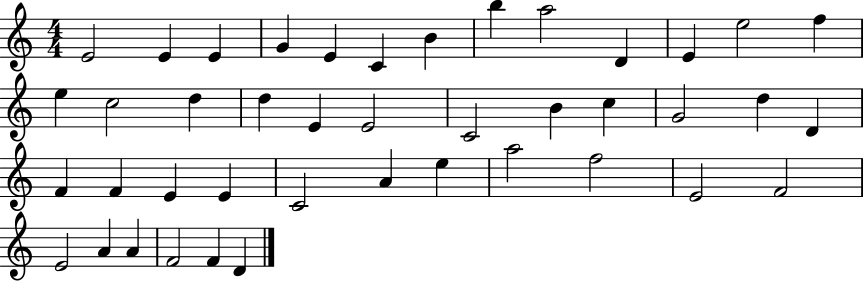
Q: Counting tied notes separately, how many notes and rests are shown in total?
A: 42